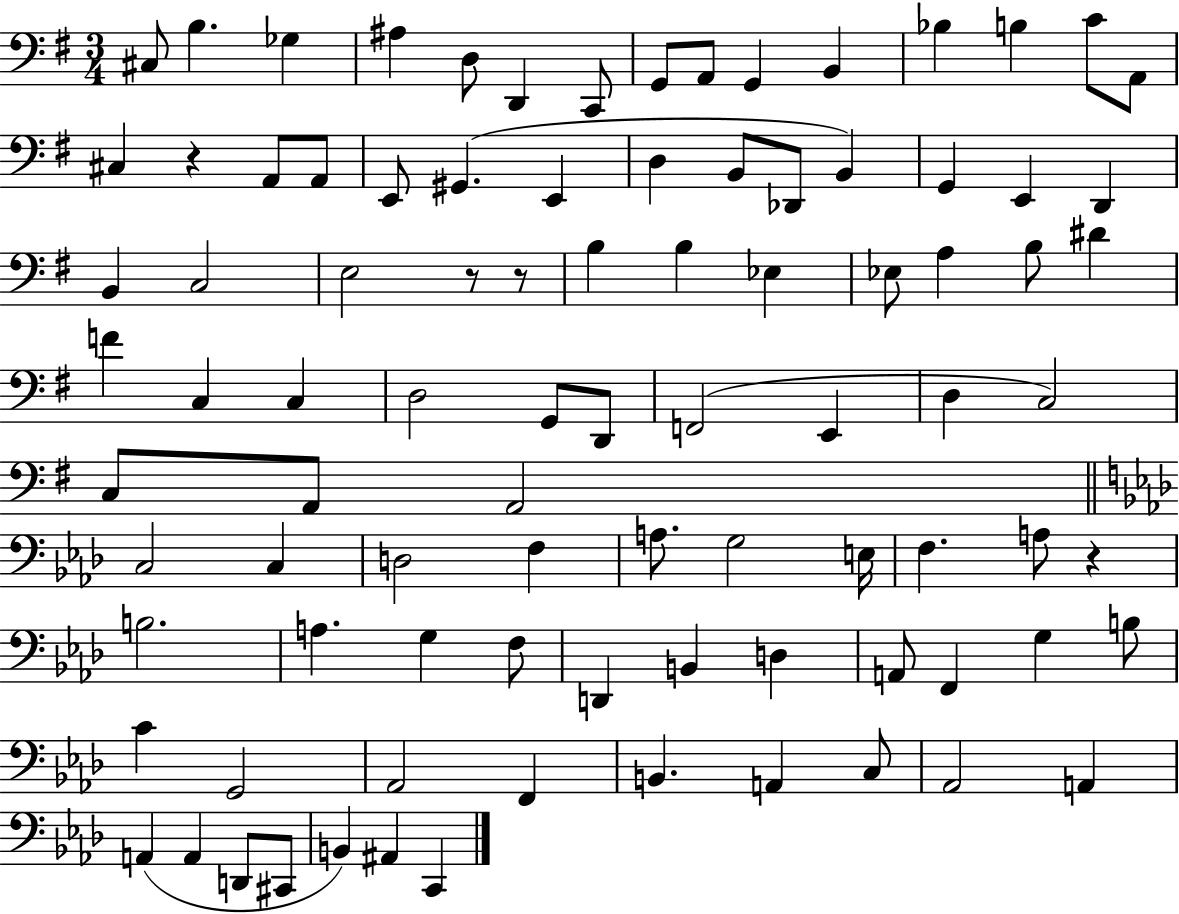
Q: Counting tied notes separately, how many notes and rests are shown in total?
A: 91